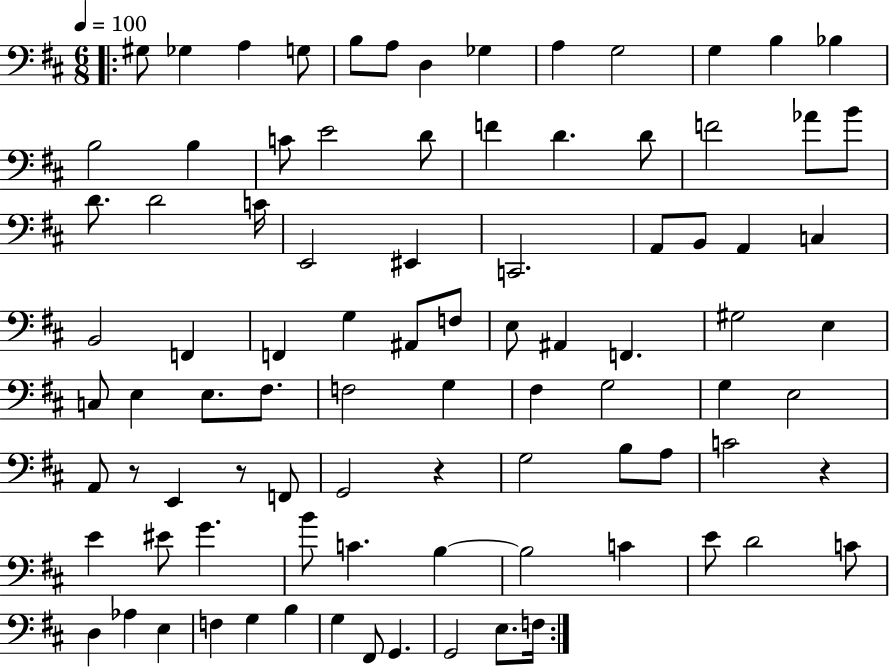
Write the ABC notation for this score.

X:1
T:
M:6/8
L:1/8
Q:1/4=100
K:D clef=bass
|: ^G, _G,2 A,2 =G, | B, A, D,2 _G,2 | A,2 G,4 | G,2 B,2 _B,2 |
B,4 B,2 | =C E4 D | =F2 D3 D | =F4 _A B |
D3/2 D4 =C/2 | E,,4 ^E,,2 | =C,,6 | A,, B,, A,,2 =C,2 |
B,,4 =F,,2 | =F,,2 G,2 ^A,, =F, | E, ^A,,2 =F,,3 | ^G,4 E,2 |
=C, E,2 E,3/2 F,3/2 | =F,4 G,2 | F,2 G,4 | G,2 E,4 |
A,, z E,,2 z =F,, | G,,4 z2 | G,4 B, A, | =C4 z2 |
E2 ^E G3 | B =C3 B,2- | B,4 =C2 | E D4 =C |
D,2 _A,2 E,2 | =F,2 G,2 B,2 | G,2 F,, G,,3 | G,,4 E,3/2 =F,/2 :|